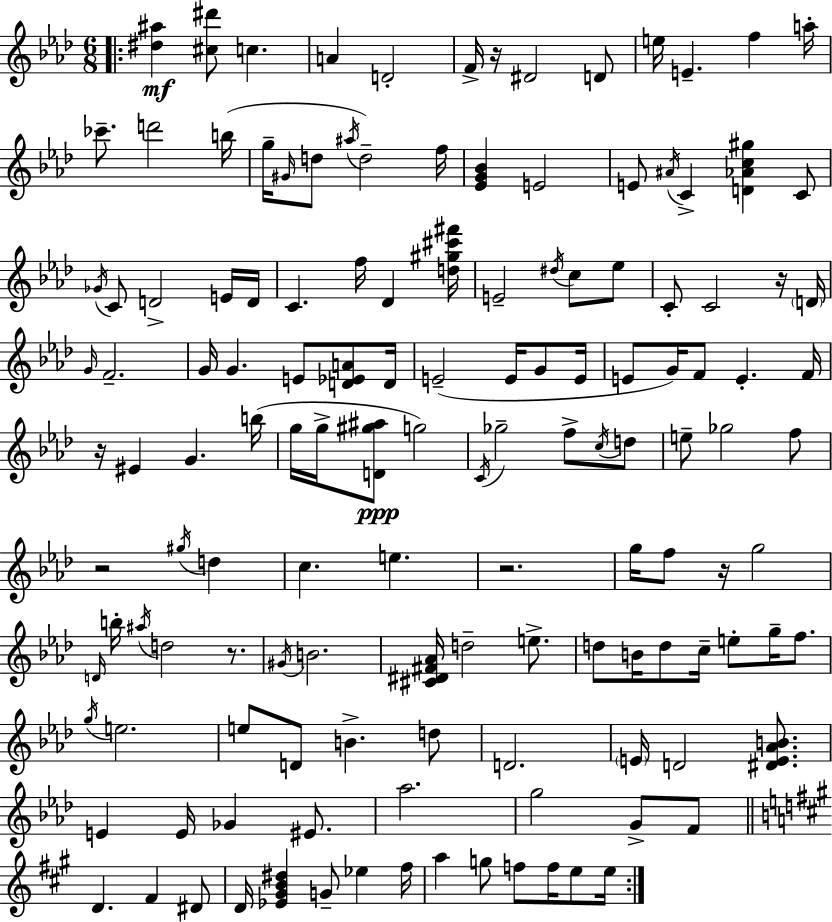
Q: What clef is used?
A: treble